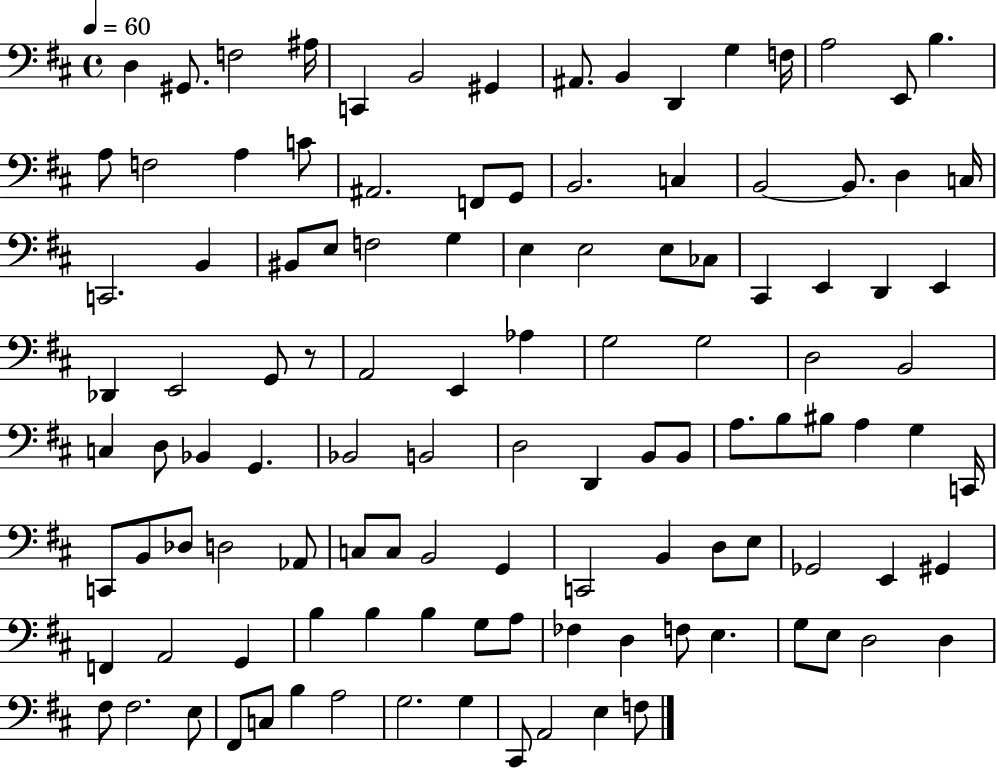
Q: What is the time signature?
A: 4/4